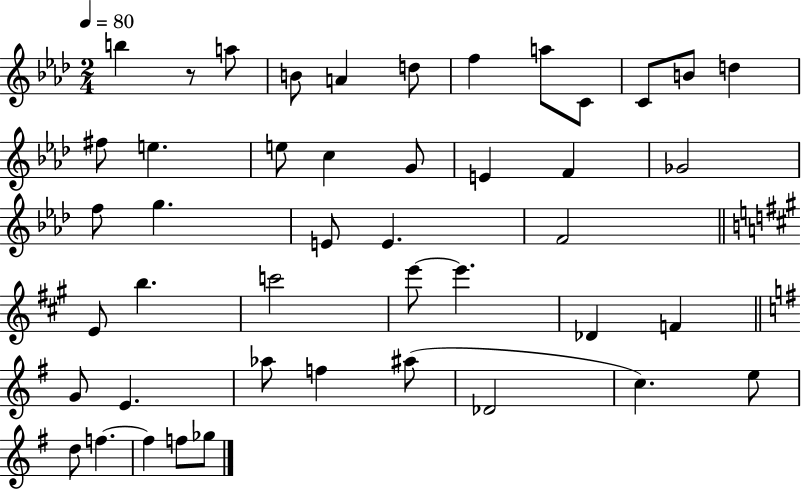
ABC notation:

X:1
T:
M:2/4
L:1/8
Q:1/4=80
K:Ab
=b2 z =a | =B =A2 =d | f2 =a C | C =B =d2 |
^f =e3 | =e c2 G | =E2 F2 | _G4 |
f g3 | =E =E3 | F4 ||
K:A
E b3 | =c'4 | e'- e'3 | _D2 =F2 ||
K:G
G E3 | _a =f2 (^a | _D4 | c3) e |
d =f3- | =f2 =f _g |]